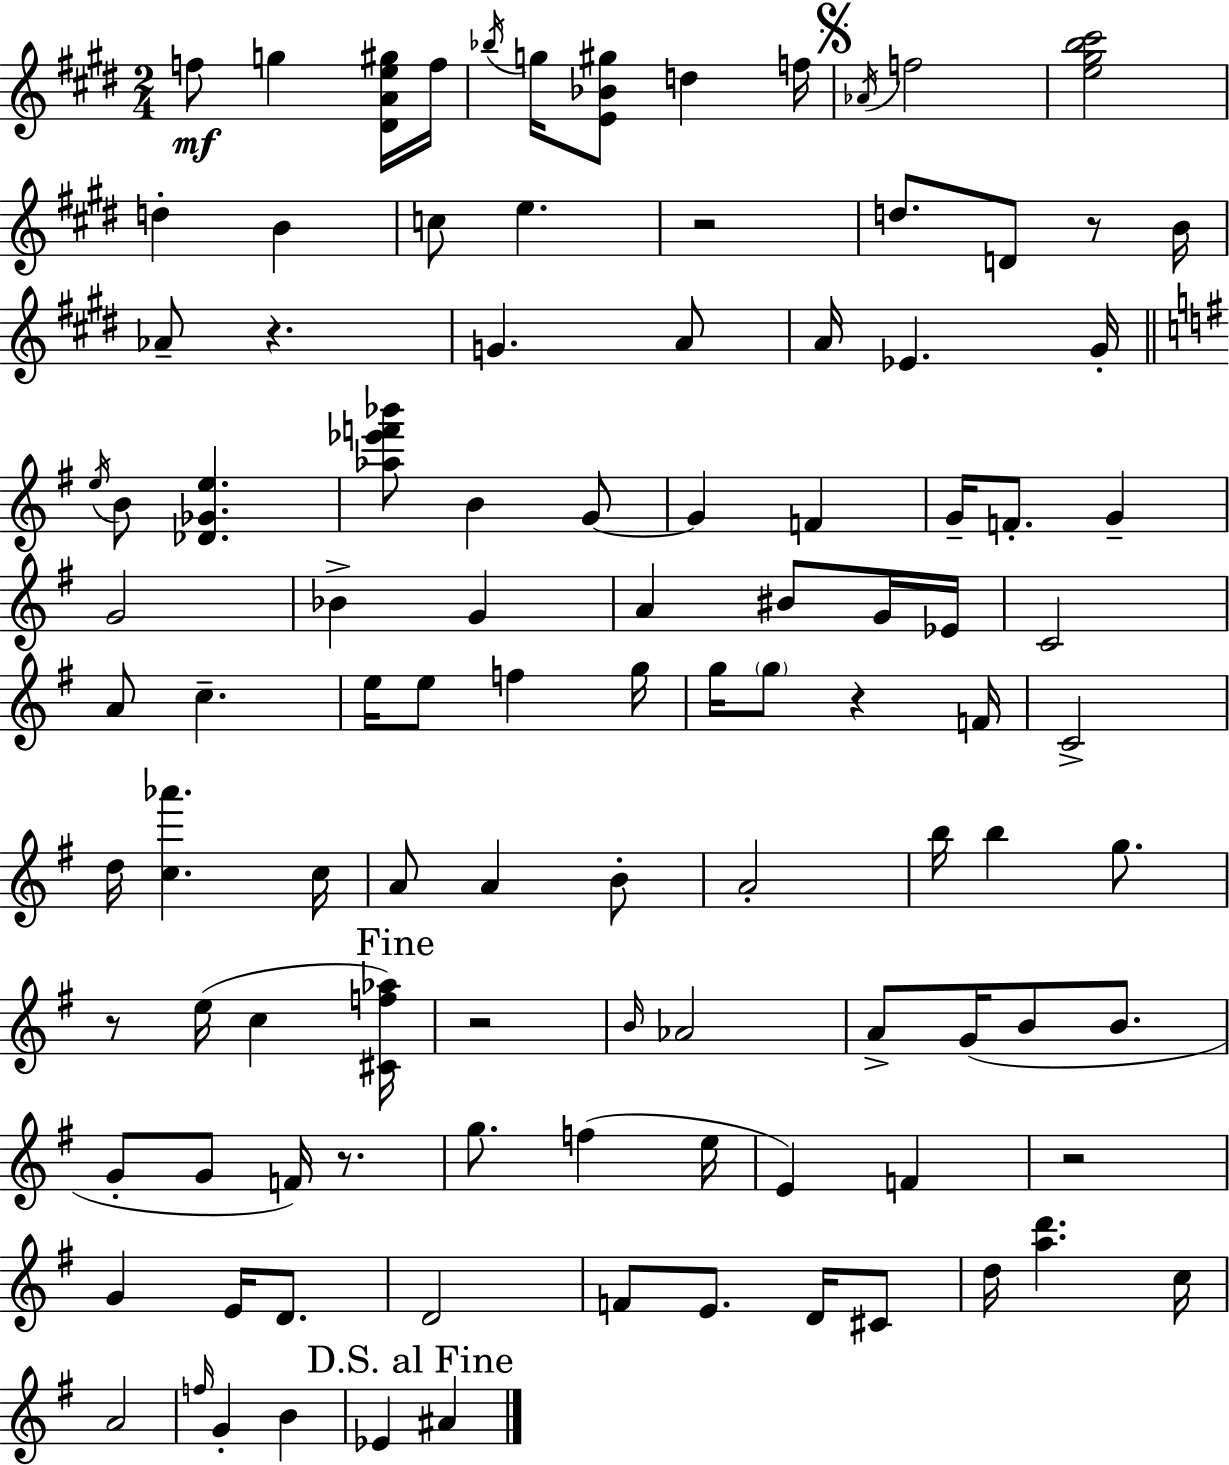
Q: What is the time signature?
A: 2/4